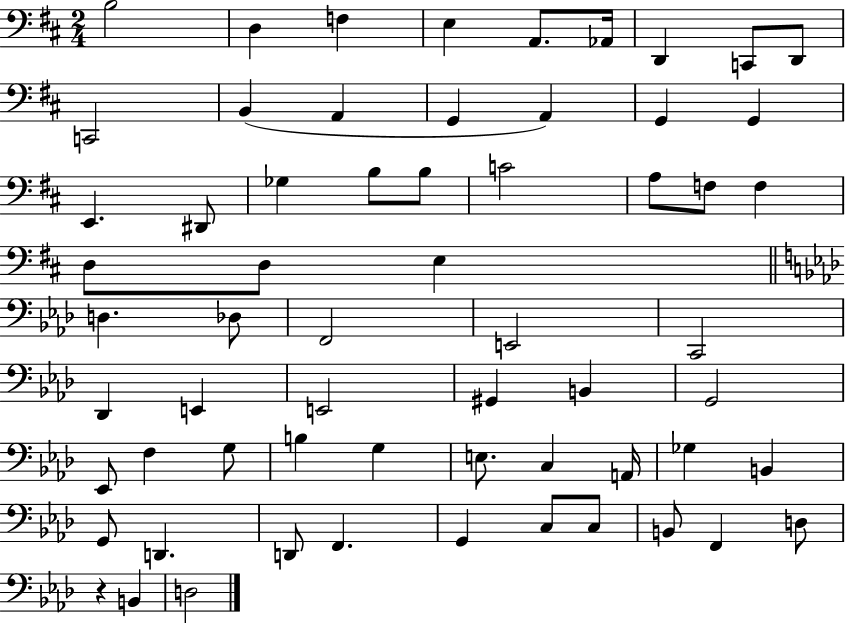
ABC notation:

X:1
T:
M:2/4
L:1/8
K:D clef=bass
B,4 | D,2 =F,2 | E,2 A,,3/2 _A,,/2 | D,,2 =C,, D,, |
=C,,4 | (B,,2 A,,2 | G,,2 A,,2) | G,,2 G,,2 |
E,,3 ^D,, | _G,2 B, B, | =C4 | A, =F, =F,2 |
D, D, E,2 ||
K:Ab clef=bass
=D,3 _D, | F,,4 | =E,,4 | C,,4 |
D,,2 =E,,2 | =E,,4 | ^G,,2 =B,,2 | G,,4 |
E,, F,2 G, | =B,2 G,2 | =E,3/2 C,2 =A,,/2 | _G,2 =B,,2 |
G,, =D,,3 | =D,, F,,3 | G,,2 C, C, | =B,, F,,2 =D, |
z2 =B,,2 | =D,4 |]